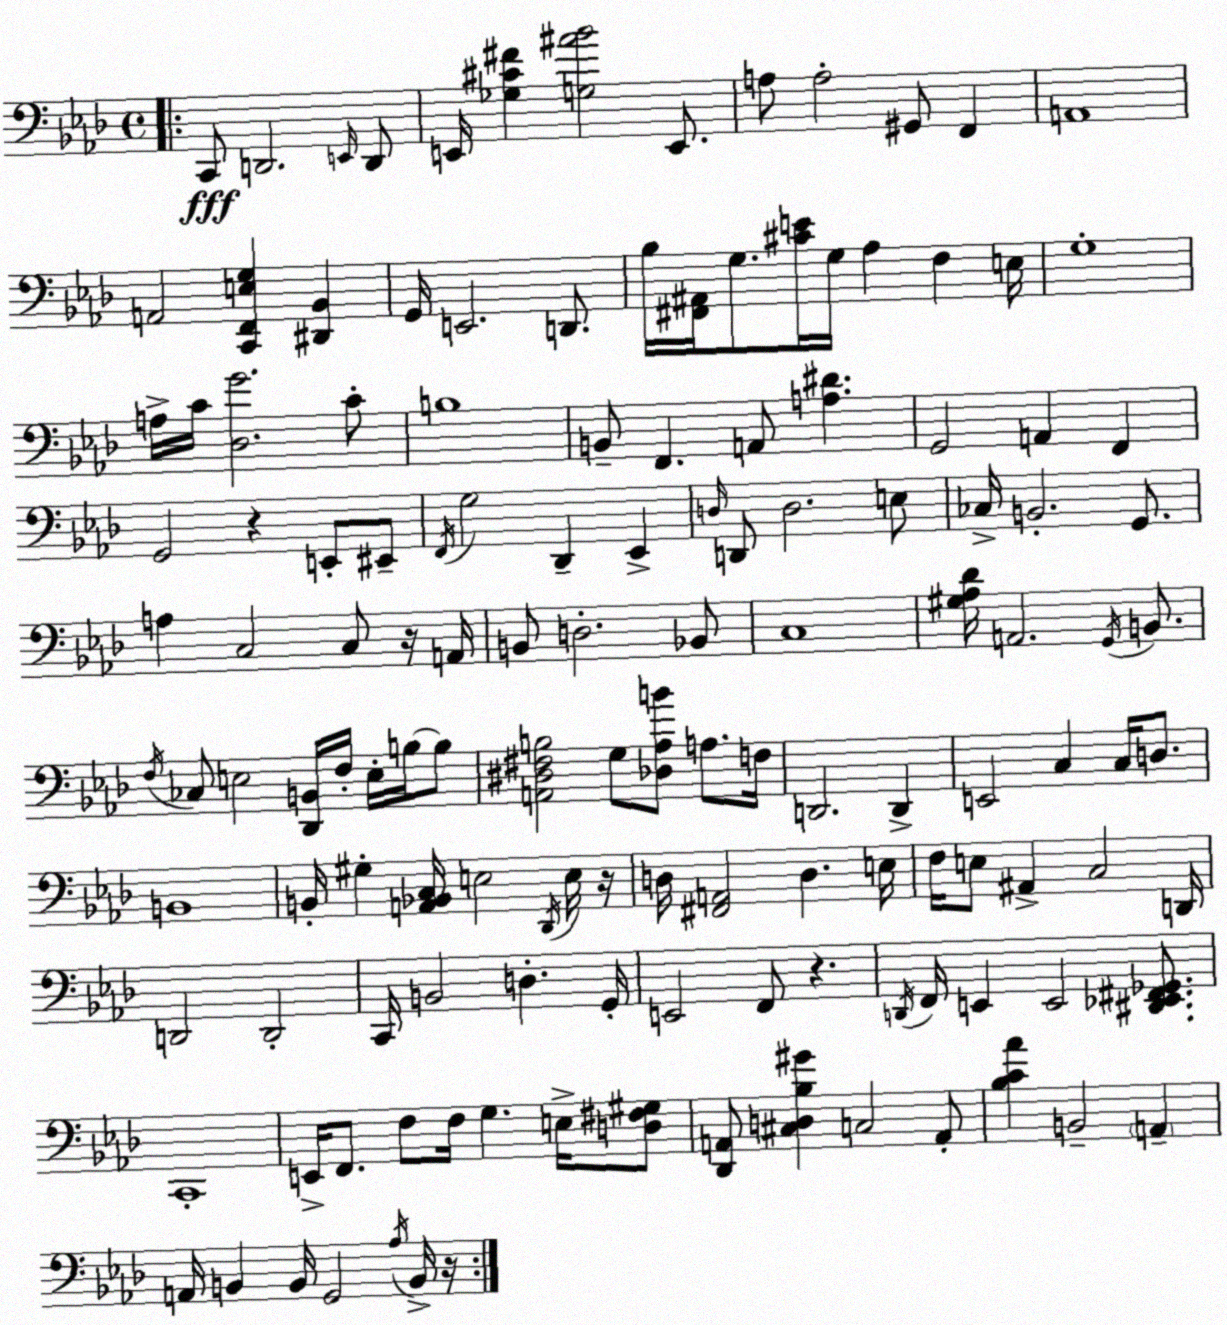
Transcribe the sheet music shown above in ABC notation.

X:1
T:
M:C
L:1/8
K:Ab clef=bass
|: !fff!C,, =D,,6 {=E,,/2} =D,, | =E,,/2 [_G,^C^F]2 [=G,^AB]4 =E,,3/2 | =A, .=A,4 ^G,, F,,2 | =A,,8 |
=A,,4 [C,,F,,=E,G,]2 [^D,,B,,]2 | G,,/2 =E,,6 =D,,3/2 | B,/2 [^F,,^A,,]/2 G,3/2 [^C=E]/2 G,/2 _A,2 =F,2 =E,/2 | .G,8 |
!accent!=A,/2 C/2 [D,G]6 .C | =B,8 | !tenuto!=B,, F,,3 =A,, [=A,^D]3 | G,,4 =A,,2 F,,2 |
G,,4 z2 .=E,, !tenuto!^E,, | {/F,,/2} G,4 !tenuto!D,,2 !accent!E,,2 | {=D,/2} =D,, =D,6 =E, | !accent!_C,/2 .=B,,6 G,,3/2 |
=A,2 C,4 C, z/2 =A,,/2 | =B,, .=D,6 _B,, | C,8 | [^G,A,D]/2 =A,,6 {/=G,,/2} =B,,3/2 |
{/F,/2} _C, =E,4 [D,,=B,,]/2 .F,/2 .=E,/2 =B,/2- =B, | [=A,,^D,^F,=B,]4 G, [_D,_A,=B] =A,3/2 =F,/2 | =D,,6 !accent!=D,,2 | =E,,4 C,2 C,/2 =D,3/2 |
=B,,8 | .=B,,/2 .^G,2 [=A,,_B,,C,]/2 =E,4 {/D,,/2} =E,/2 z/2 | =D,/2 [^F,,=A,,]4 =D,3 =E,/2 | F,/2 =E, !accent!^A,,2 C,4 =D,,/2 |
=D,,4 .=D,,4 | C,,/2 =B,,4 .=D,3 .G,,/2 | =E,,4 F,, z3 | {/=D,,/2} F,,/2 =E,,2 =E,,4 [^D,,_E,,^F,,_G,,]3/2 |
.C,,8 | !accent!=E,,/2 F,,3/2 F, F,/2 G,3 !accent!=E,/2 [=D,^F,^G,] | [D,,=A,,] [^C,=D,B,^G]2 =C,4 .=A,, | [B,CA]2 !tenuto!=B,,4 !tenuto!=A,,2 |
=A,,/2 =B,,2 =B,,/2 G,,4 {/_A,/2} !accent!=B,,/2 z/2 :|